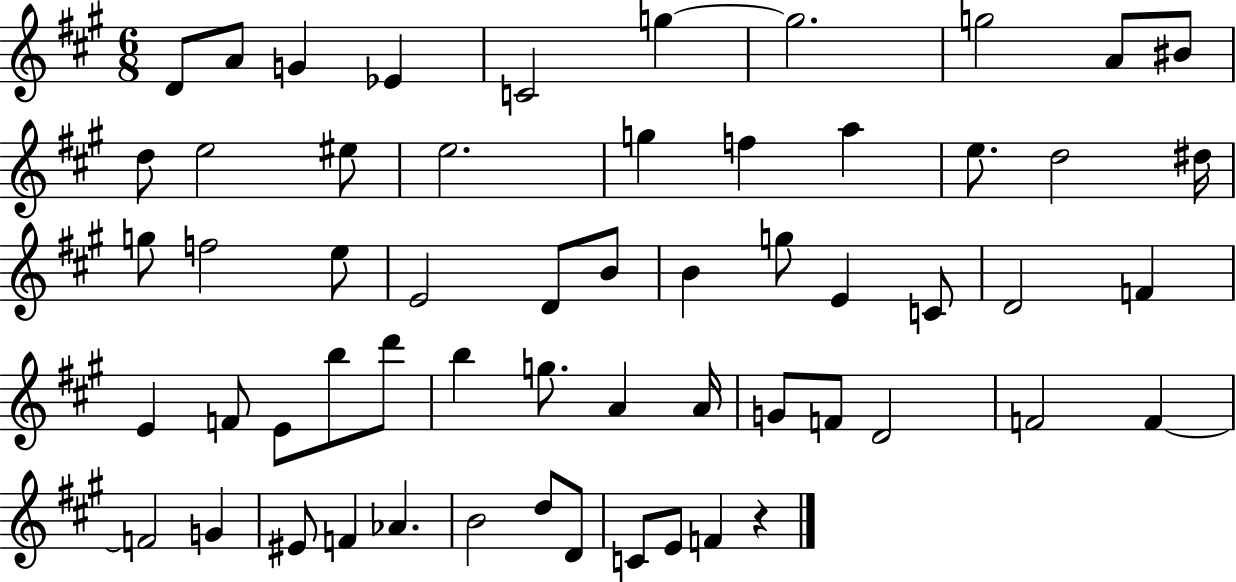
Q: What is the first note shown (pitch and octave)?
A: D4